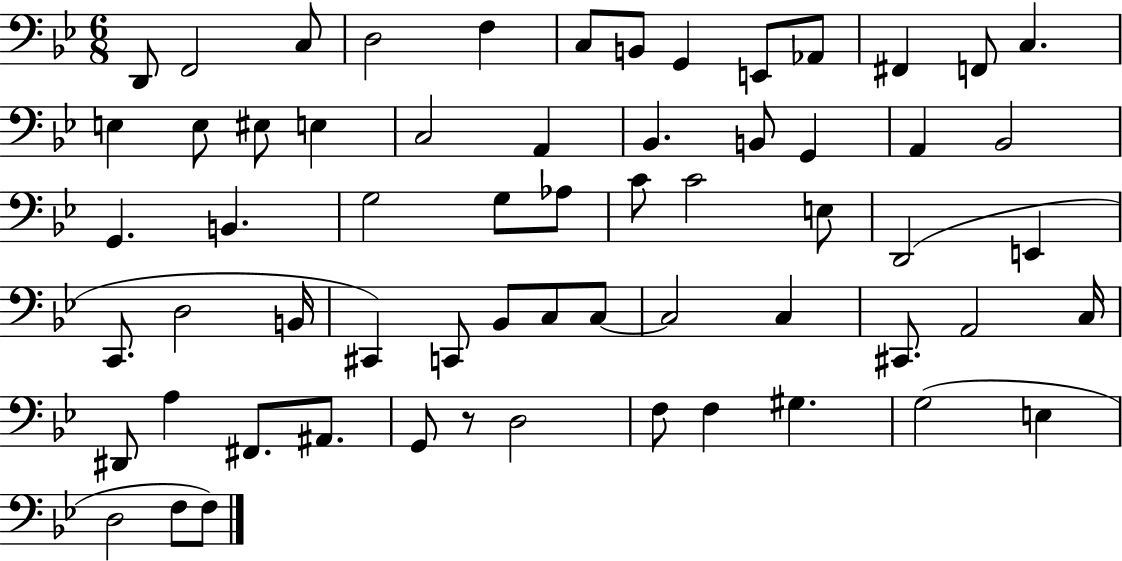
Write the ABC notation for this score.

X:1
T:
M:6/8
L:1/8
K:Bb clef=bass
D,, F,,4 C, | D,4 F,2 | C, =B,, G,,2 =E,, _A,, | ^F,,2 =F,, C,3 |
=E,2 =E, ^E, =E,2 | C,4 A,,2 | B,,3 =B,, G,,2 | A,,2 B,,4 |
G,,3 =B,,3 | G,4 G, _A, | C C4 =E, | (D,,4 =E,,2 |
C,,3/2 D,4 =B,,/2 | ^C,,2) =C,, B,, =C, =C,- | C,4 C,2 | ^C,,3/2 A,,4 =C,/2 |
^D,, A,2 ^F,,3/2 ^A,,3/2 | G,, z D,4 | F, F,2 ^G,3 | (G,4 =E,2 |
D,4 F, F,) |]